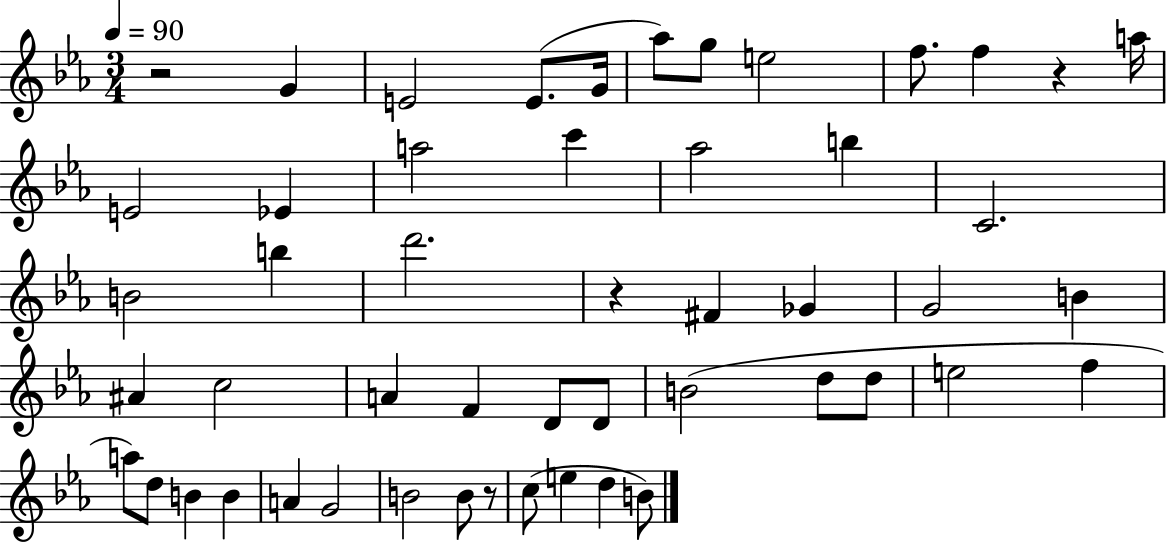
{
  \clef treble
  \numericTimeSignature
  \time 3/4
  \key ees \major
  \tempo 4 = 90
  r2 g'4 | e'2 e'8.( g'16 | aes''8) g''8 e''2 | f''8. f''4 r4 a''16 | \break e'2 ees'4 | a''2 c'''4 | aes''2 b''4 | c'2. | \break b'2 b''4 | d'''2. | r4 fis'4 ges'4 | g'2 b'4 | \break ais'4 c''2 | a'4 f'4 d'8 d'8 | b'2( d''8 d''8 | e''2 f''4 | \break a''8) d''8 b'4 b'4 | a'4 g'2 | b'2 b'8 r8 | c''8( e''4 d''4 b'8) | \break \bar "|."
}